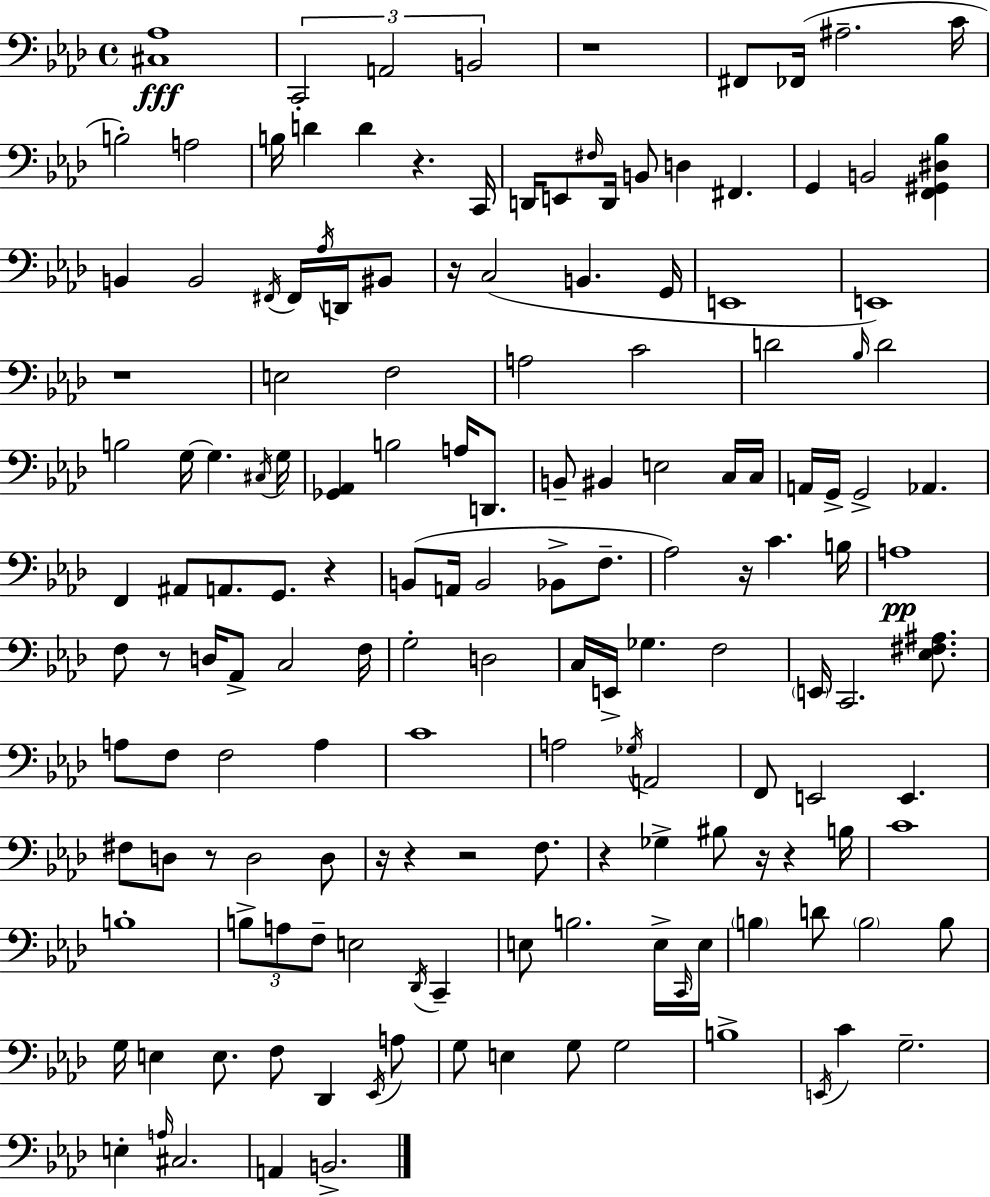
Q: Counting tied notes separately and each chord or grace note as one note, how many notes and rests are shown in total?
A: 158